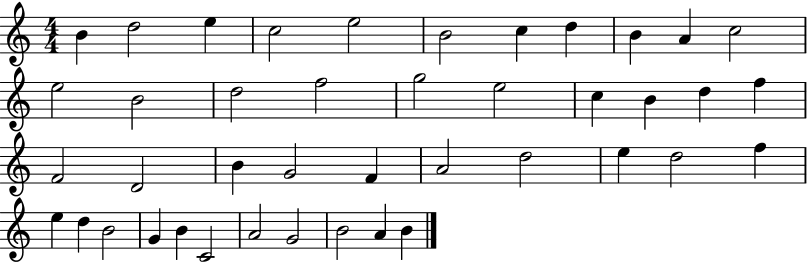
{
  \clef treble
  \numericTimeSignature
  \time 4/4
  \key c \major
  b'4 d''2 e''4 | c''2 e''2 | b'2 c''4 d''4 | b'4 a'4 c''2 | \break e''2 b'2 | d''2 f''2 | g''2 e''2 | c''4 b'4 d''4 f''4 | \break f'2 d'2 | b'4 g'2 f'4 | a'2 d''2 | e''4 d''2 f''4 | \break e''4 d''4 b'2 | g'4 b'4 c'2 | a'2 g'2 | b'2 a'4 b'4 | \break \bar "|."
}